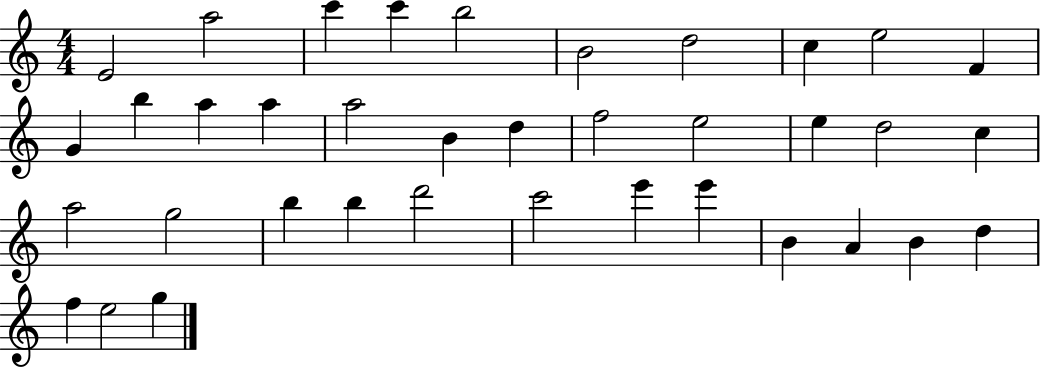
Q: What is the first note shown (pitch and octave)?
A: E4